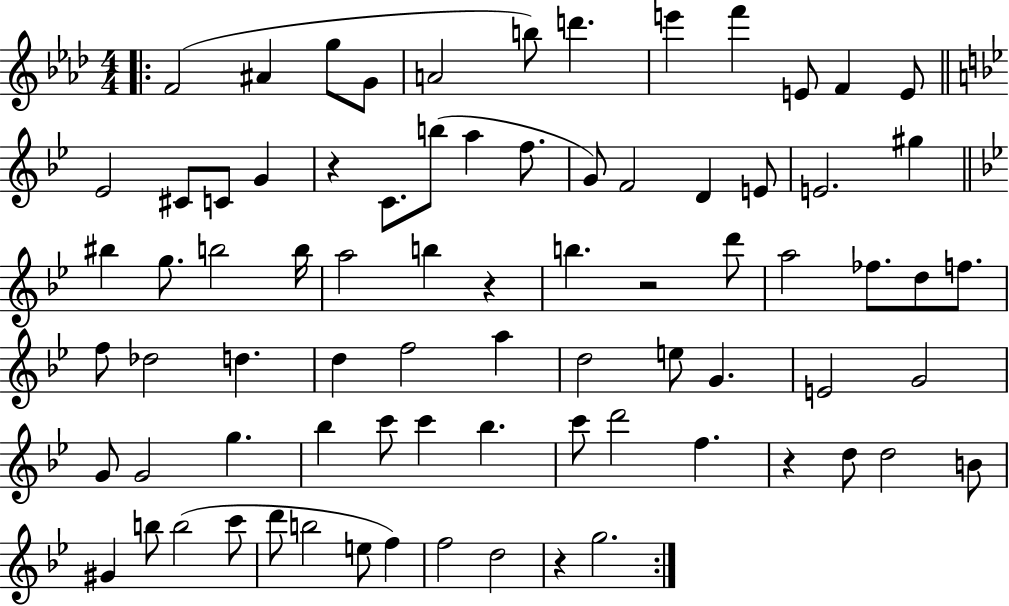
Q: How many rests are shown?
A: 5